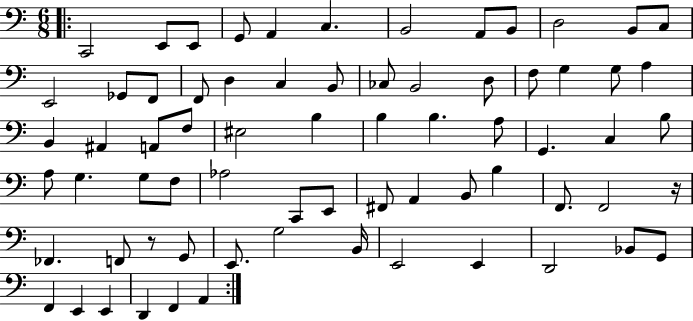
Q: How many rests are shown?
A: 2